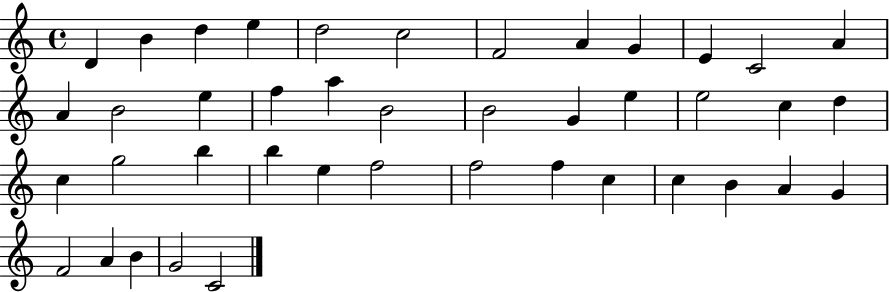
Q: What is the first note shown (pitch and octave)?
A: D4